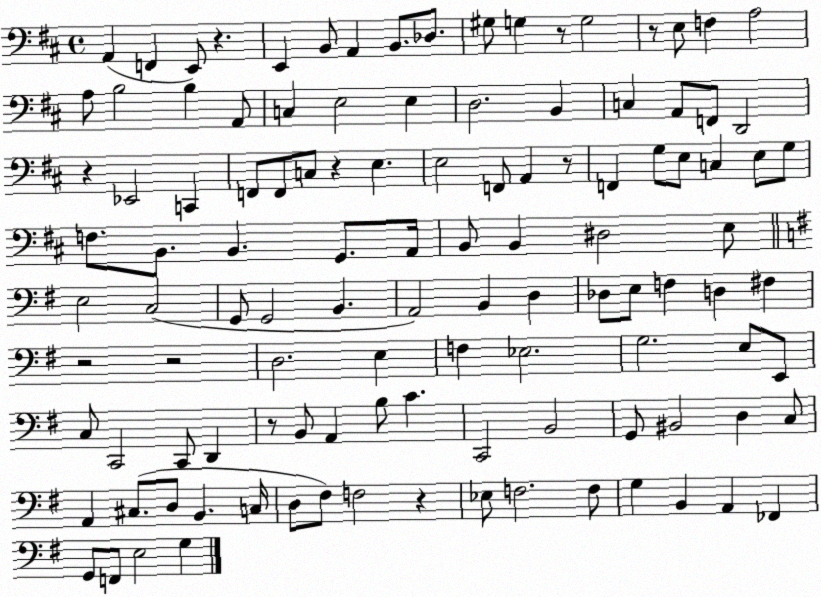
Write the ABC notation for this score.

X:1
T:
M:C
L:1/8
K:D clef=bass
(A,,2 =F,,2 E,,) z3 | E,,2 B,, A,,2 B,,3/2 _D,3/2 | ^G, =G,2 z =G,4 | z E, =F,2 A,4 |
A, B,4 B,2 A,, | =C,2 E,4 E,2 | D,6 B,,2 | =C,2 A,, =F,, D,,4 |
z2 _E,,4 =C,,2 | =F,, =F,, =C, z2 E,3 | E,4 =F,, A,,2 z | =F,,2 G, E, =C,2 E, G, |
=F,3/2 B,,3/2 B,,3 G,,3/2 A,,/2 | B,, B,,2 ^D,4 E, ||
K:G clef=bass
E,4 (C,4 | G,, G,,4 B,,3 | A,,4) B,,2 D,2 | _D, E, =F,2 =D,2 ^F,2 |
z4 z4 | D,6 E,2 | =F,2 _E,6 | G,6 E, E,, |
C, C,,4 C,, D,,2 | z B,, A,,2 B, C3 | C,,4 B,,4 | G,, ^B,,4 D,2 C, |
A,,2 (^C,3/2 D, B,,3 =C,/2 | D, F,) =F,4 z2 | _E, =F,6 =F, | G,2 B,,2 A,,2 _F,,2 |
G,, =F,, E,4 G,2 |]